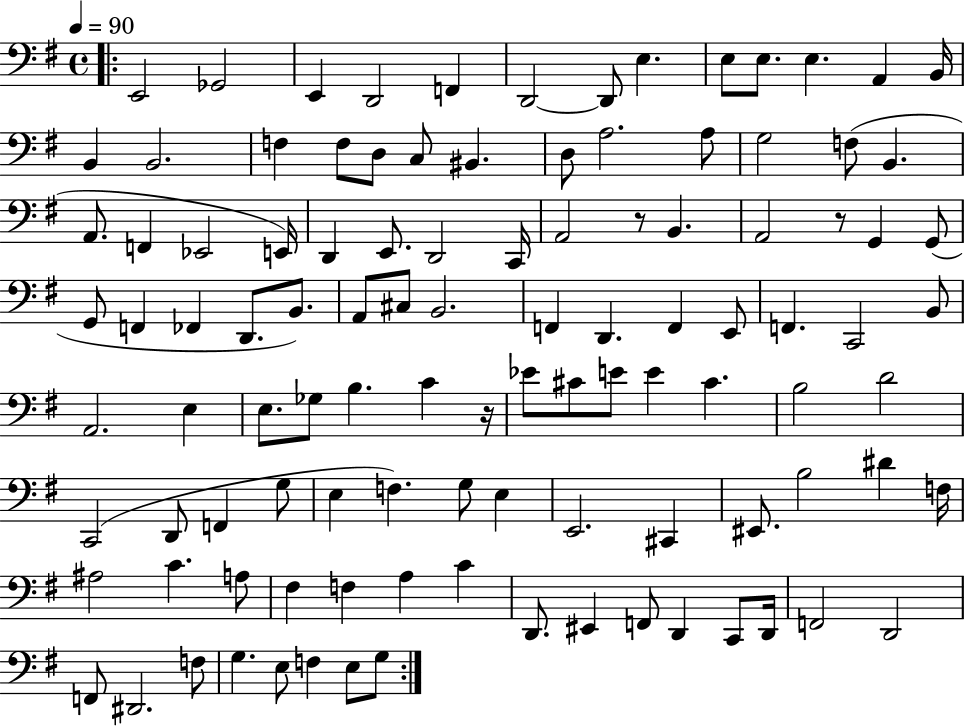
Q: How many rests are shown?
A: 3